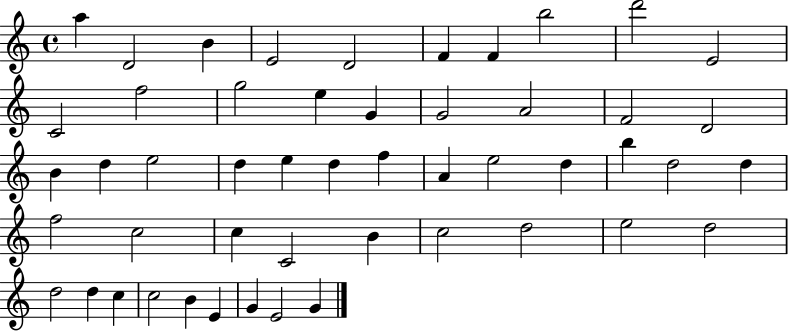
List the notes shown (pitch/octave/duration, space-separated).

A5/q D4/h B4/q E4/h D4/h F4/q F4/q B5/h D6/h E4/h C4/h F5/h G5/h E5/q G4/q G4/h A4/h F4/h D4/h B4/q D5/q E5/h D5/q E5/q D5/q F5/q A4/q E5/h D5/q B5/q D5/h D5/q F5/h C5/h C5/q C4/h B4/q C5/h D5/h E5/h D5/h D5/h D5/q C5/q C5/h B4/q E4/q G4/q E4/h G4/q